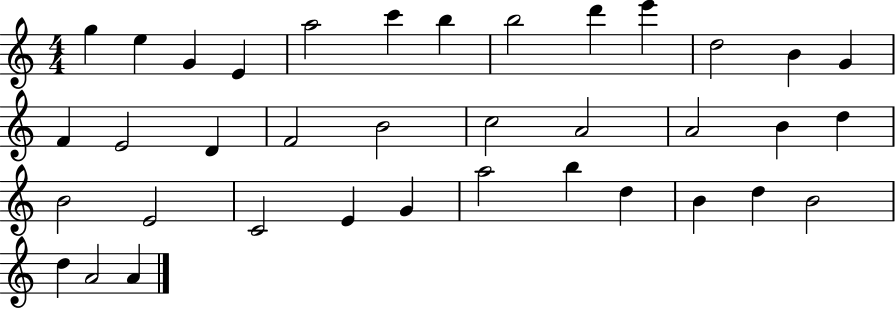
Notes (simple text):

G5/q E5/q G4/q E4/q A5/h C6/q B5/q B5/h D6/q E6/q D5/h B4/q G4/q F4/q E4/h D4/q F4/h B4/h C5/h A4/h A4/h B4/q D5/q B4/h E4/h C4/h E4/q G4/q A5/h B5/q D5/q B4/q D5/q B4/h D5/q A4/h A4/q